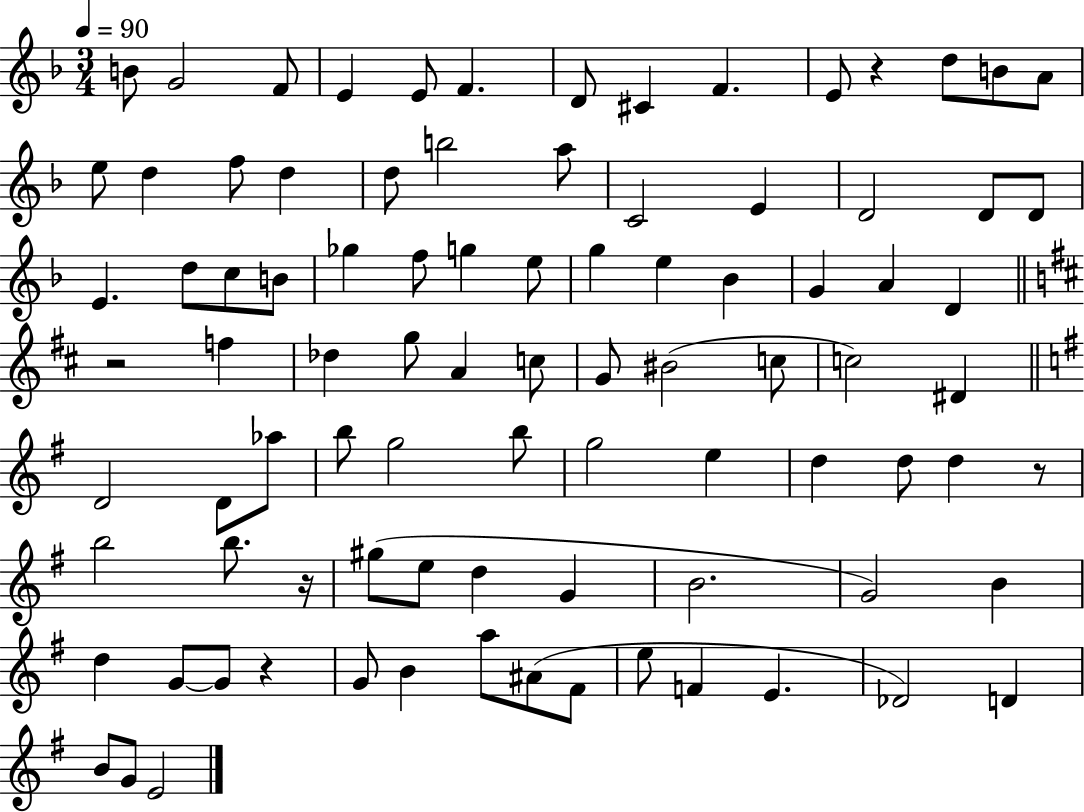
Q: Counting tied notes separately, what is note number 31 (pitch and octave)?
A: F5